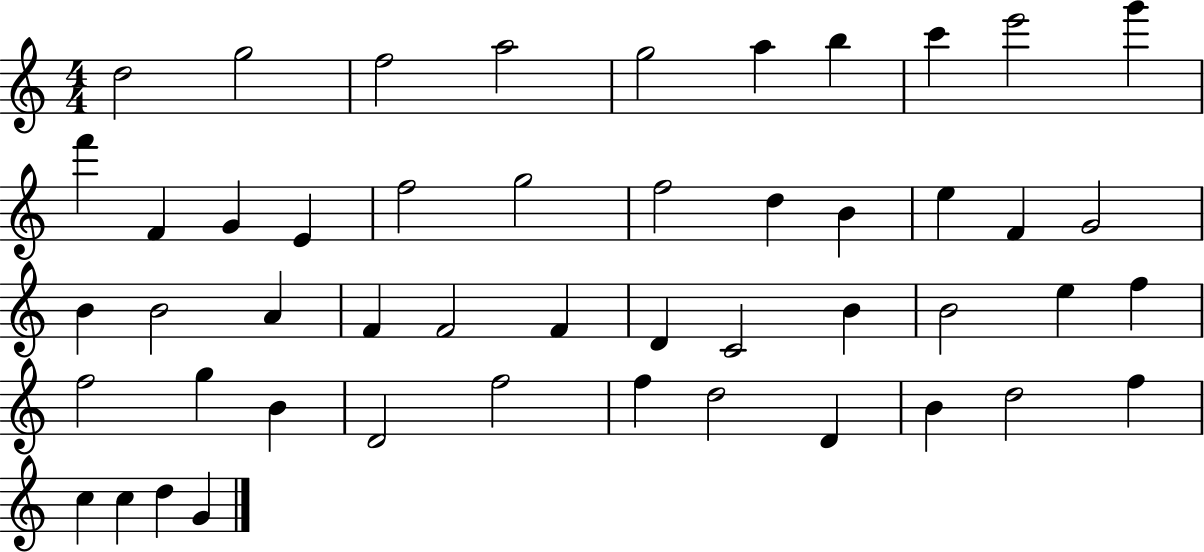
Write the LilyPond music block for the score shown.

{
  \clef treble
  \numericTimeSignature
  \time 4/4
  \key c \major
  d''2 g''2 | f''2 a''2 | g''2 a''4 b''4 | c'''4 e'''2 g'''4 | \break f'''4 f'4 g'4 e'4 | f''2 g''2 | f''2 d''4 b'4 | e''4 f'4 g'2 | \break b'4 b'2 a'4 | f'4 f'2 f'4 | d'4 c'2 b'4 | b'2 e''4 f''4 | \break f''2 g''4 b'4 | d'2 f''2 | f''4 d''2 d'4 | b'4 d''2 f''4 | \break c''4 c''4 d''4 g'4 | \bar "|."
}